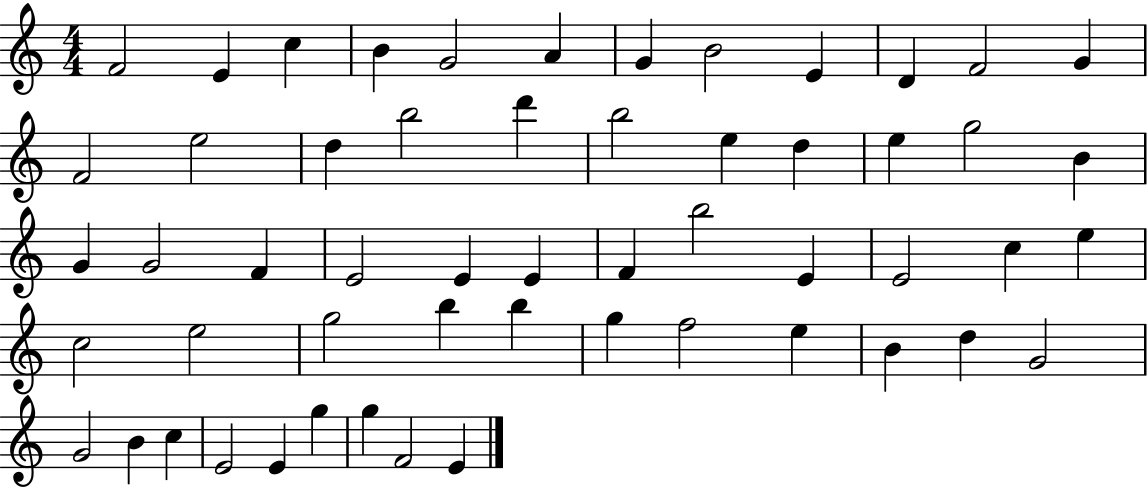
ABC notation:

X:1
T:
M:4/4
L:1/8
K:C
F4 E2 c2 | B2 G4 A2 | G2 B4 E2 | D2 F4 G2 |
F4 e4 | d2 b4 d'2 | b4 e2 d2 | e2 g4 B2 |
G2 G4 F2 | E4 E2 E2 | F2 b4 E2 | E4 c2 e2 |
c4 e4 | g4 b2 b2 | g2 f4 e2 | B2 d2 G4 |
G4 B2 c2 | E4 E2 g2 | g2 F4 E2 |]